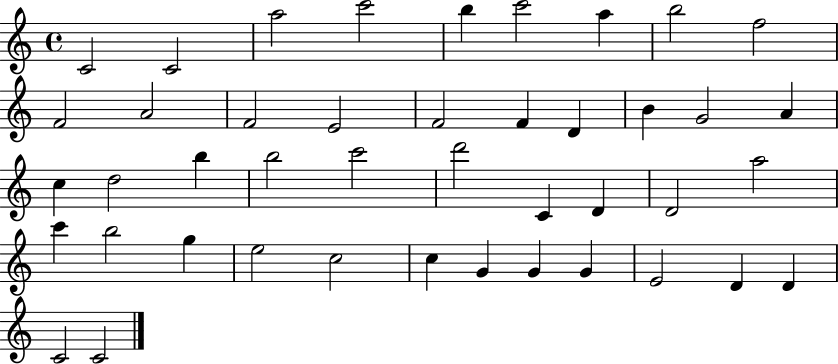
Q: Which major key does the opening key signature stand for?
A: C major